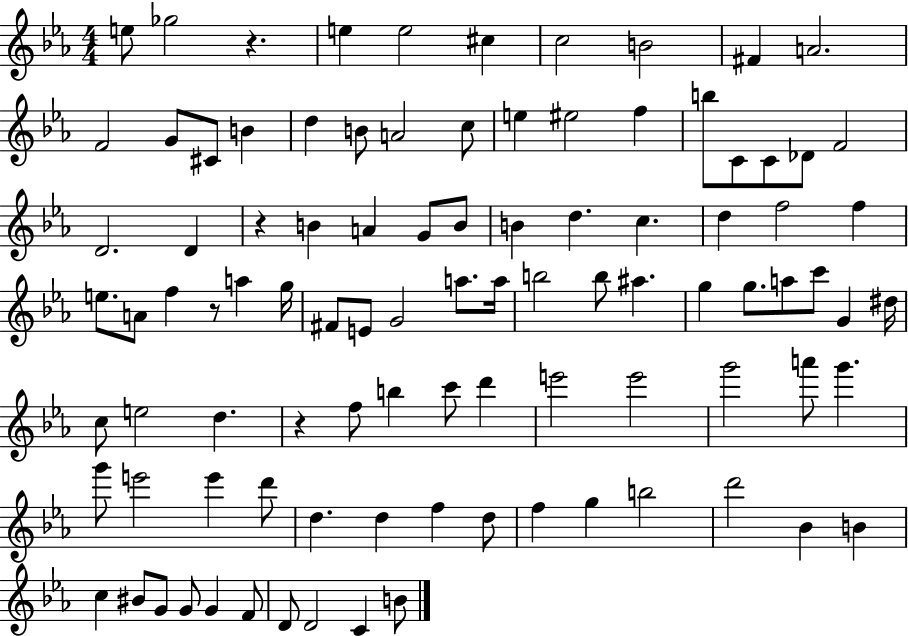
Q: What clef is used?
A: treble